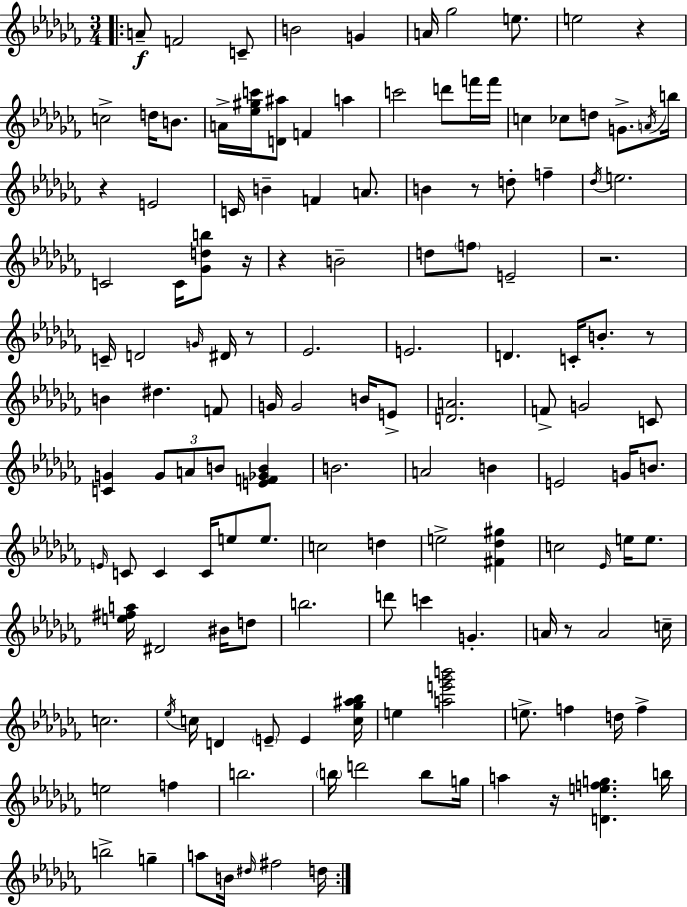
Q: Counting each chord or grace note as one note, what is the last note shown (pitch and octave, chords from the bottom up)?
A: D5